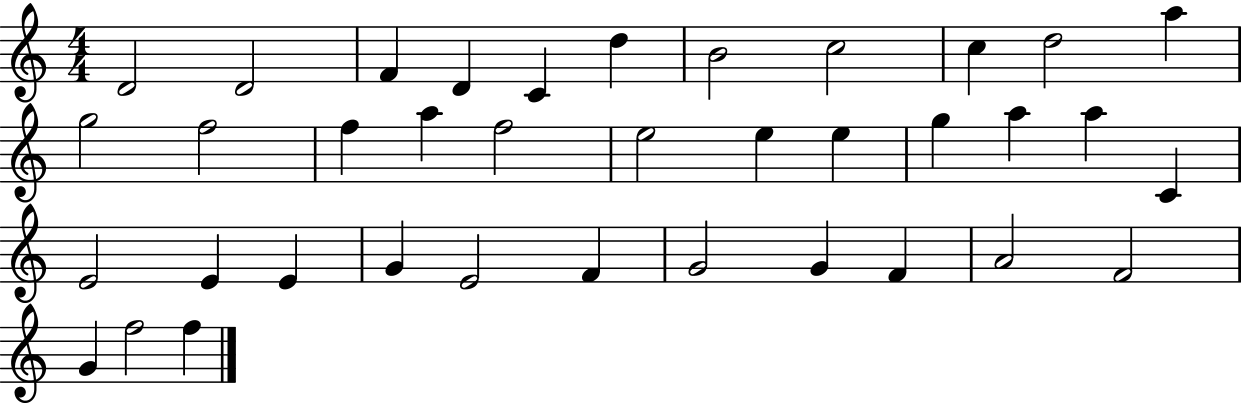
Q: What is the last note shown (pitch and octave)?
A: F5